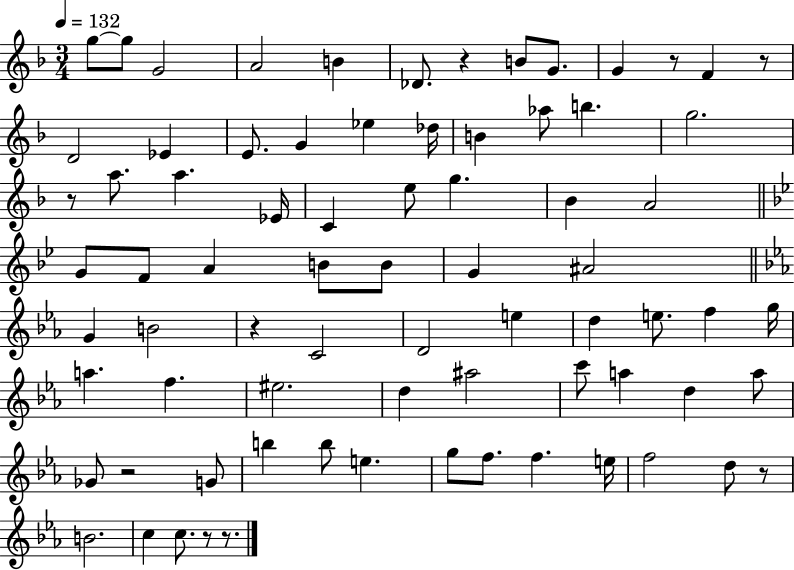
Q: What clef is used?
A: treble